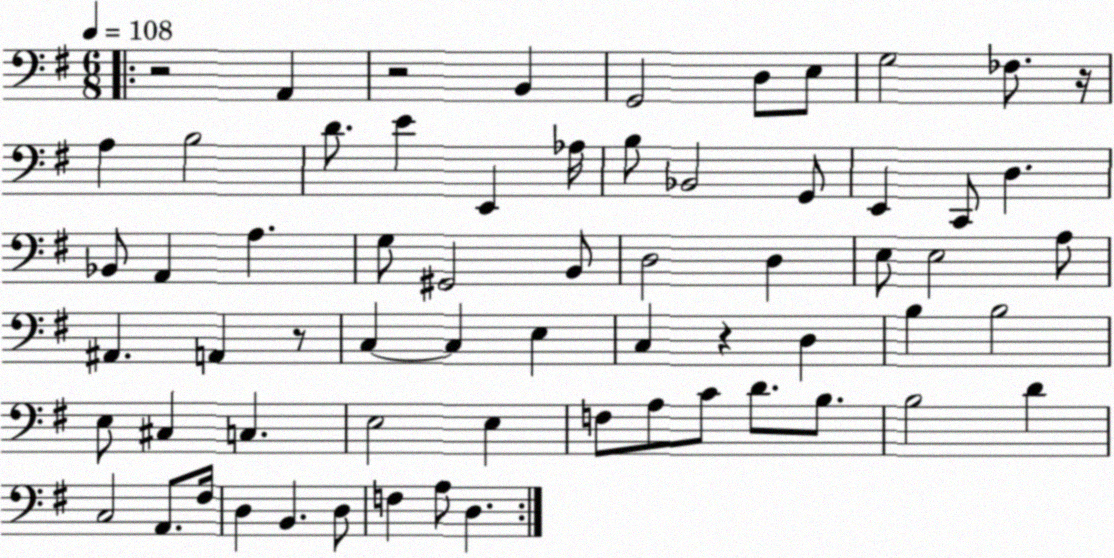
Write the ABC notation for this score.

X:1
T:
M:6/8
L:1/8
Q:1/4=108
K:G clef=bass
|: z4 A,,2 | z4 B,,2 | G,,4 D, E, | G,4 _F,3/2 z/2 |
A,2 B,4 | D3/2 E2 E,,2 _A,/2 | B, _B,,4 G,, | E,,2 C,, D,3 |
_B,, A,,2 A,3 | G, ^G,,4 B,, | D,4 D,2 | E, E,4 A, |
^A,,3 =A,,2 z | C,2- C,2 E,2 | C,2 z2 D,2 | B,2 B,4 |
E, ^C,2 =C,3 | E,4 E,2 | =F, A, C D3/2 B,3/2 | B,4 D2 |
C,4 A,,3/2 F,/2 | D,2 B,,3 D, | =F,2 A, D,3 :|